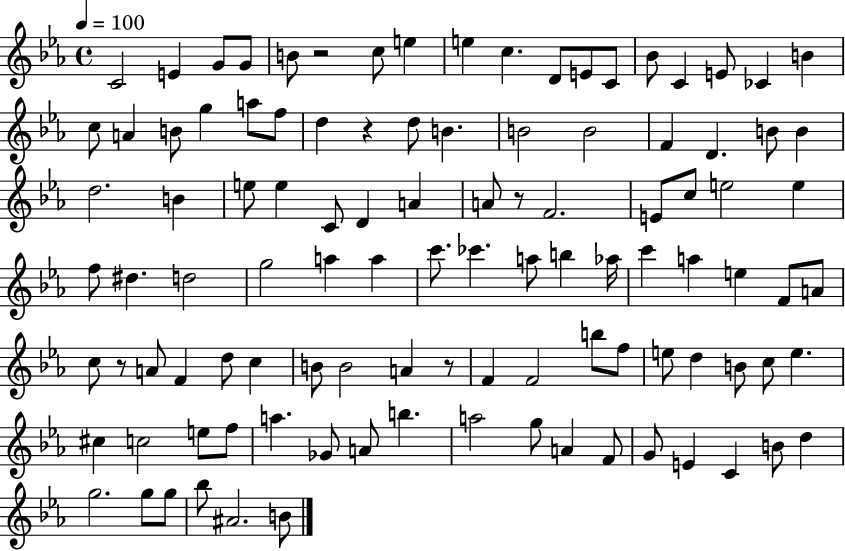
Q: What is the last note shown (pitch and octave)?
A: B4